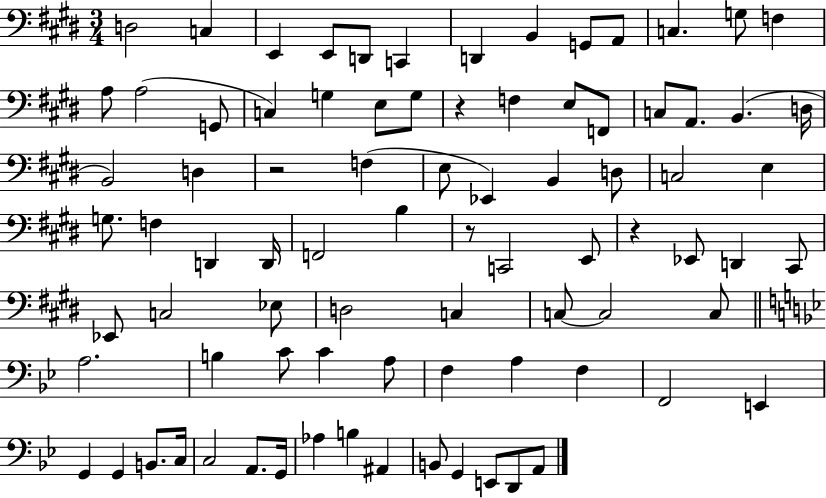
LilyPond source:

{
  \clef bass
  \numericTimeSignature
  \time 3/4
  \key e \major
  d2 c4 | e,4 e,8 d,8 c,4 | d,4 b,4 g,8 a,8 | c4. g8 f4 | \break a8 a2( g,8 | c4) g4 e8 g8 | r4 f4 e8 f,8 | c8 a,8. b,4.( d16 | \break b,2) d4 | r2 f4( | e8 ees,4) b,4 d8 | c2 e4 | \break g8. f4 d,4 d,16 | f,2 b4 | r8 c,2 e,8 | r4 ees,8 d,4 cis,8 | \break ees,8 c2 ees8 | d2 c4 | c8~ c2 c8 | \bar "||" \break \key g \minor a2. | b4 c'8 c'4 a8 | f4 a4 f4 | f,2 e,4 | \break g,4 g,4 b,8. c16 | c2 a,8. g,16 | aes4 b4 ais,4 | b,8 g,4 e,8 d,8 a,8 | \break \bar "|."
}